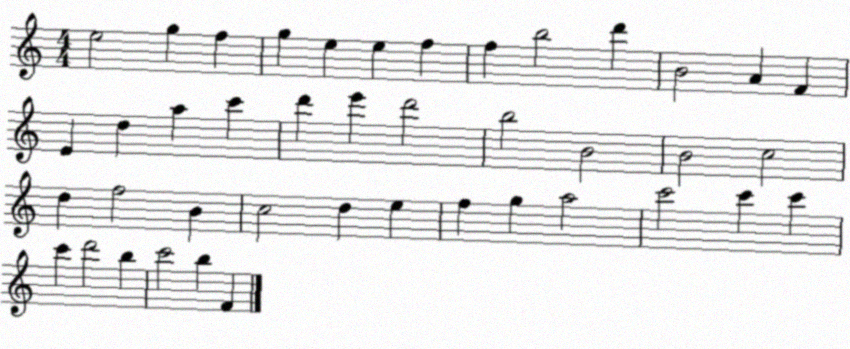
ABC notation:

X:1
T:
M:4/4
L:1/8
K:C
e4 g2 f2 | g2 e2 e2 f2 | f2 b4 d'2 | B4 A2 F2 |
E2 d2 a2 c'2 | d'2 e'2 d'4 | b4 B4 | B4 c4 |
d2 f4 B2 | c4 d2 e2 | f2 g2 a4 | c'4 c'2 c'2 |
c'2 d'4 b2 | c'4 b2 F2 |]